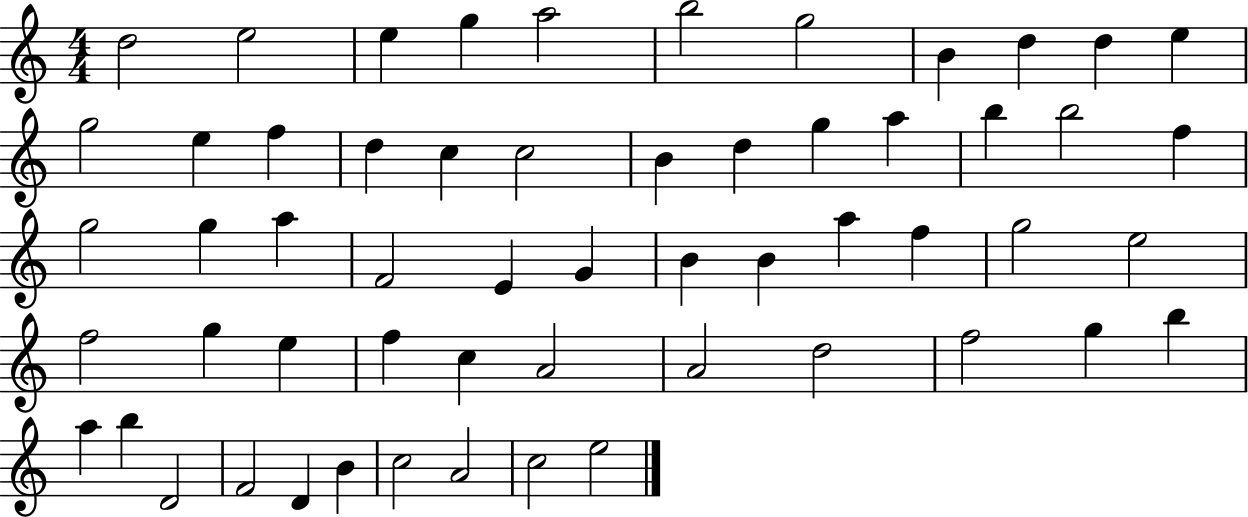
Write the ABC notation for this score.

X:1
T:
M:4/4
L:1/8
K:C
d4 e4 | e2 g2 a4 | b4 g4 | B2 d2 d2 e2 |
g4 e2 f2 | d2 c2 c4 | B2 d2 g2 a2 | b2 b4 f2 |
g4 g2 a2 | F4 E2 G2 | B2 B2 a2 f2 | g4 e4 |
f4 g2 e2 | f2 c2 A4 | A4 d4 | f4 g2 b2 |
a2 b2 D4 | F4 D2 B2 | c4 A4 | c4 e4 |]